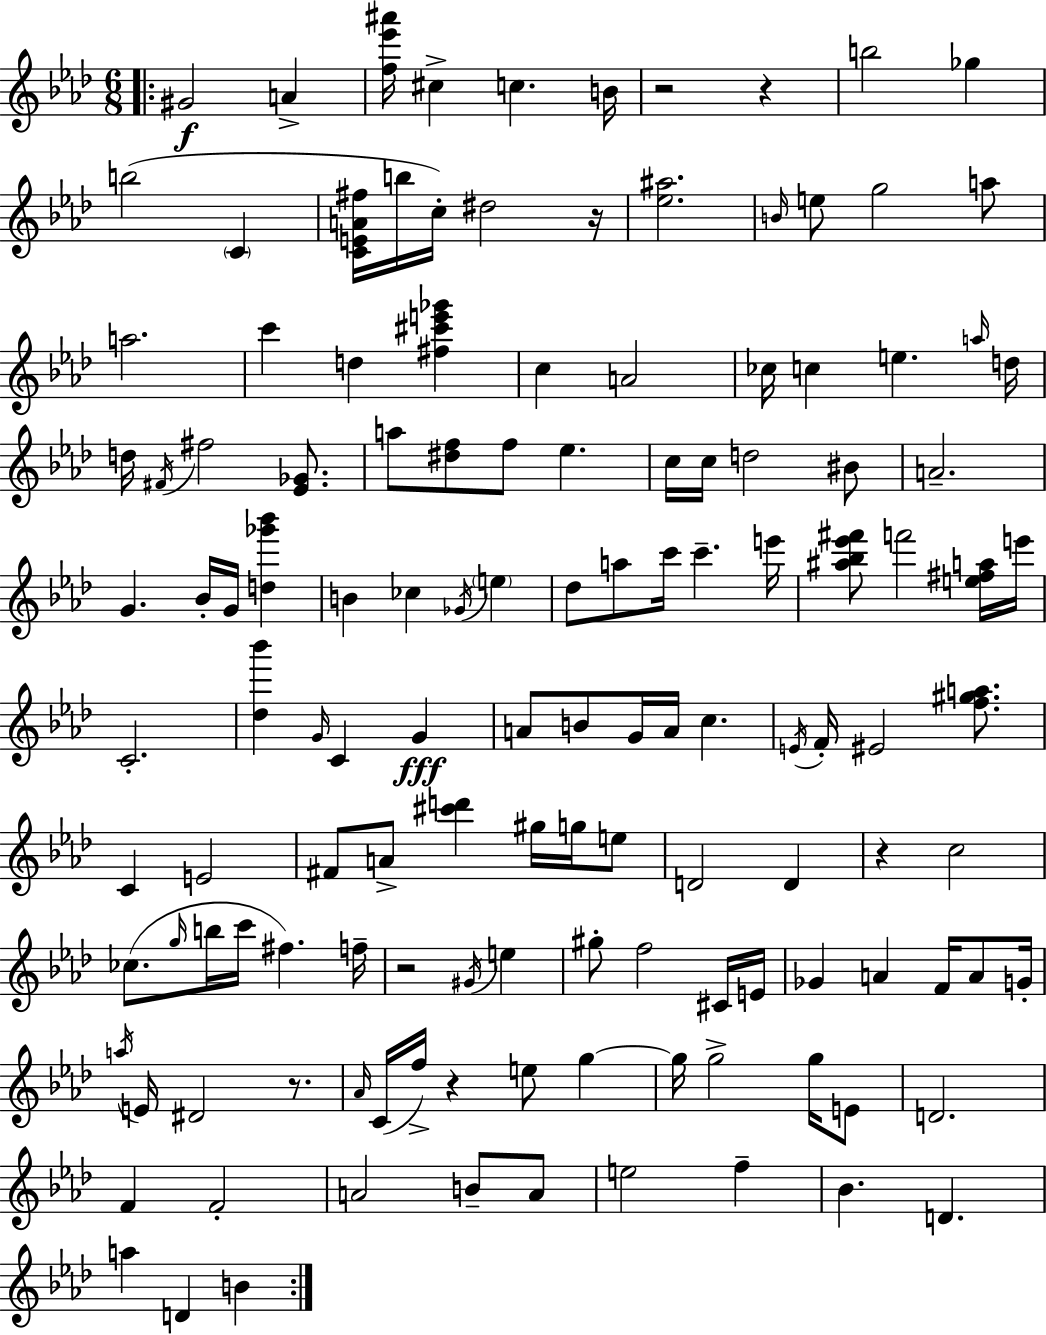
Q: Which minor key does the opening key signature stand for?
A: F minor